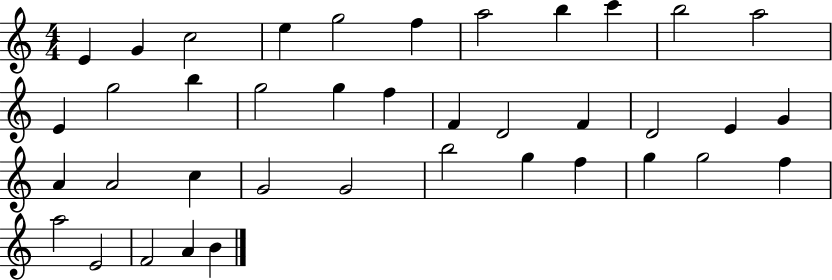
X:1
T:
M:4/4
L:1/8
K:C
E2 G2 c4 | e2 g4 f2 | a4 b2 c'2 | b4 a4 |
E2 g4 b2 | g4 g2 f2 | F2 D4 F2 | D4 E2 G2 |
A2 A4 c2 | G4 G4 | b4 g2 f2 | g2 g4 f2 |
a4 E4 | F4 A2 B2 |]